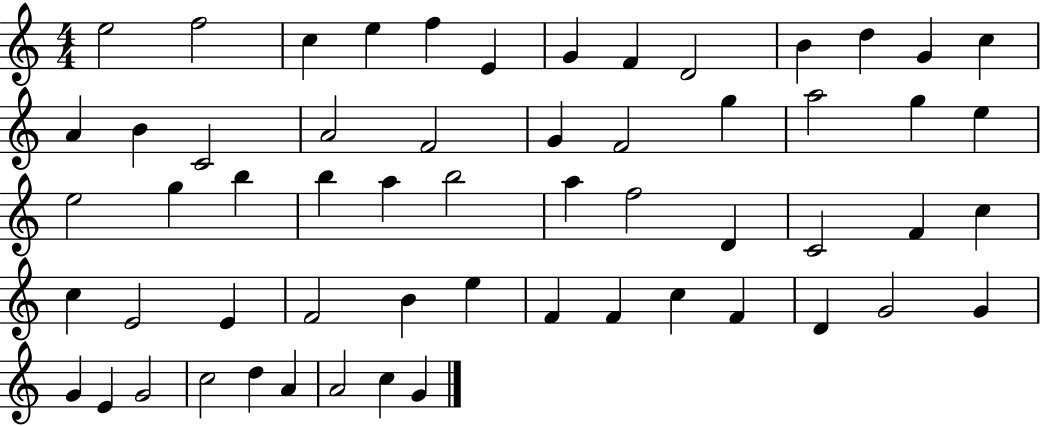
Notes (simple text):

E5/h F5/h C5/q E5/q F5/q E4/q G4/q F4/q D4/h B4/q D5/q G4/q C5/q A4/q B4/q C4/h A4/h F4/h G4/q F4/h G5/q A5/h G5/q E5/q E5/h G5/q B5/q B5/q A5/q B5/h A5/q F5/h D4/q C4/h F4/q C5/q C5/q E4/h E4/q F4/h B4/q E5/q F4/q F4/q C5/q F4/q D4/q G4/h G4/q G4/q E4/q G4/h C5/h D5/q A4/q A4/h C5/q G4/q